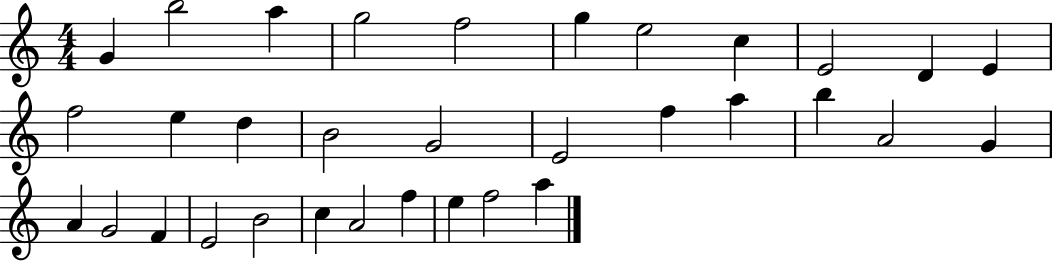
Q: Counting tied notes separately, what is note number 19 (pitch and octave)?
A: A5